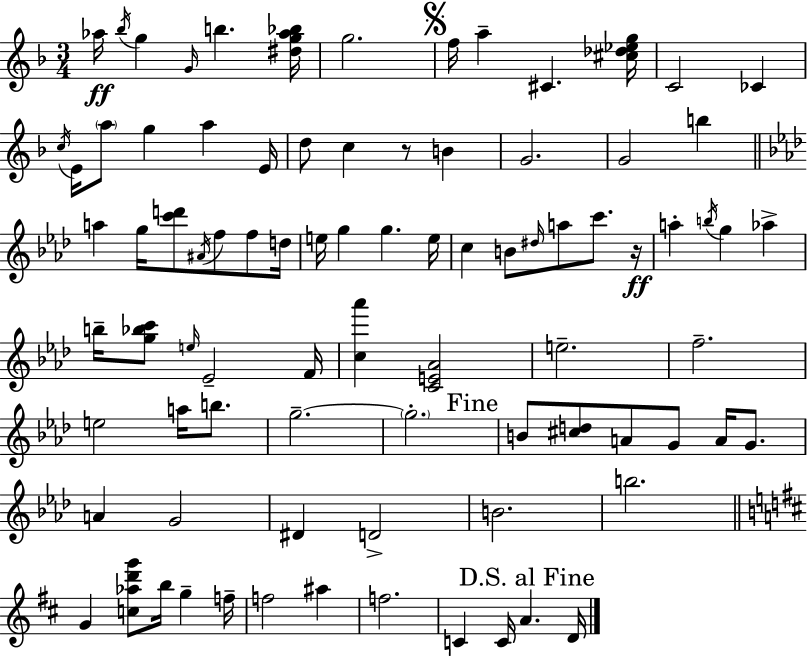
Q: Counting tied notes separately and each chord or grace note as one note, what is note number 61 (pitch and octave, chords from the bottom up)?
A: [C#5,D5]